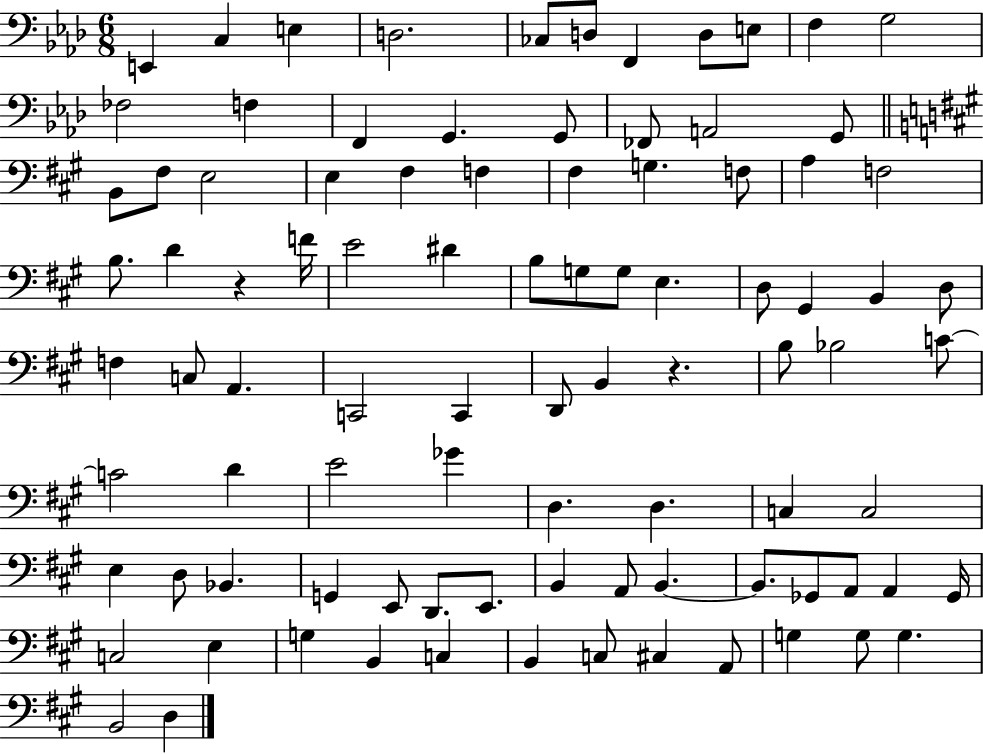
{
  \clef bass
  \numericTimeSignature
  \time 6/8
  \key aes \major
  e,4 c4 e4 | d2. | ces8 d8 f,4 d8 e8 | f4 g2 | \break fes2 f4 | f,4 g,4. g,8 | fes,8 a,2 g,8 | \bar "||" \break \key a \major b,8 fis8 e2 | e4 fis4 f4 | fis4 g4. f8 | a4 f2 | \break b8. d'4 r4 f'16 | e'2 dis'4 | b8 g8 g8 e4. | d8 gis,4 b,4 d8 | \break f4 c8 a,4. | c,2 c,4 | d,8 b,4 r4. | b8 bes2 c'8~ | \break c'2 d'4 | e'2 ges'4 | d4. d4. | c4 c2 | \break e4 d8 bes,4. | g,4 e,8 d,8. e,8. | b,4 a,8 b,4.~ | b,8. ges,8 a,8 a,4 ges,16 | \break c2 e4 | g4 b,4 c4 | b,4 c8 cis4 a,8 | g4 g8 g4. | \break b,2 d4 | \bar "|."
}